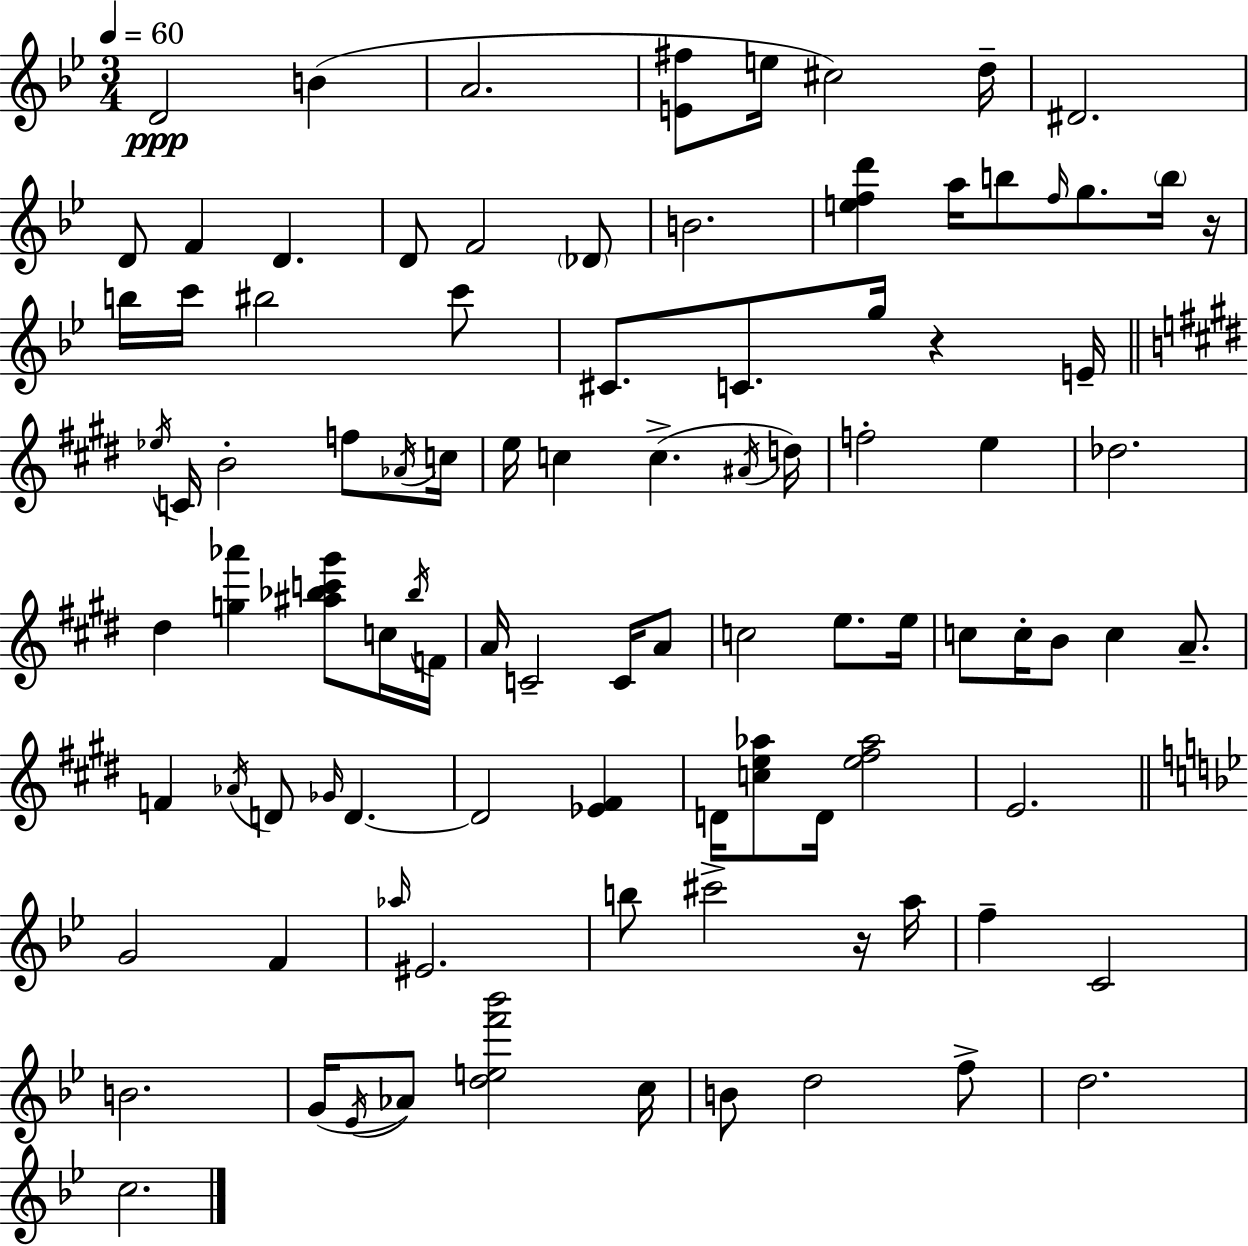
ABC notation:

X:1
T:
M:3/4
L:1/8
Q:1/4=60
K:Bb
!ppp!D4 (=B2 | A6 | [=E^f] =e/2 ^c4) !tenuto!d/2 | ^D6 |
D F2 D3 | D F4 _D | =B6 | [=efd']2 a/2 =b {f/2} g3/2 =b/2 z/2 |
=b/2 c'/2 ^b4 c' | ^C3/2 =C3/2 g/2 z2 !tenuto!=E/2 ||
K:E
{/_e/2} =C/2 .B4 =f {/_A/2} =c/2 | e/2 =c2 (!accent!=c3 {/^A/2} =d/2) | .=f4 e2 | _d6 |
d2 [=g_a']2 [^a_b=c'^g'] =c/2 {/_b/2} =F/2 | A/2 !tenuto!=C4 =C/2 A | =c4 e3/2 e/2 | =c .=c/2 B =c2 !tenuto!A3/2 |
=F2 {/_A/2} =D {_G/2} =D3- | =D4 [_EF]2 | =D/2 [=ce_a] =D/2 [ef_a]4 | E6 ||
K:Bb
G4 F2 | {_a/2} ^E6 | =b !accent!^c'4 z/2 a/2 | !tenuto!f2 C4 |
=B6 | (G/2 {/E/2} _A) [d=ef'b']4 c/2 | =B d4 !accent!f | d6 |
c6 |]